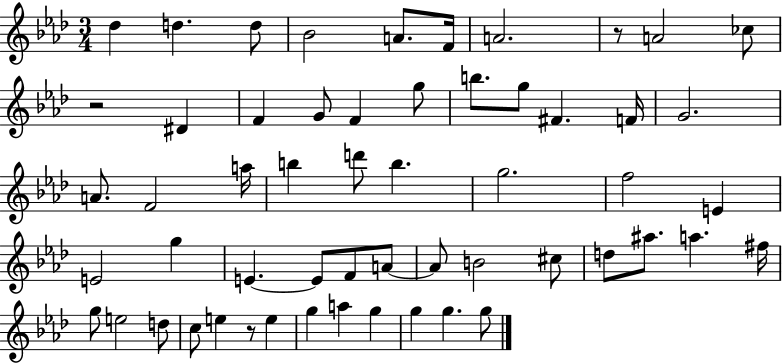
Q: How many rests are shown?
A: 3